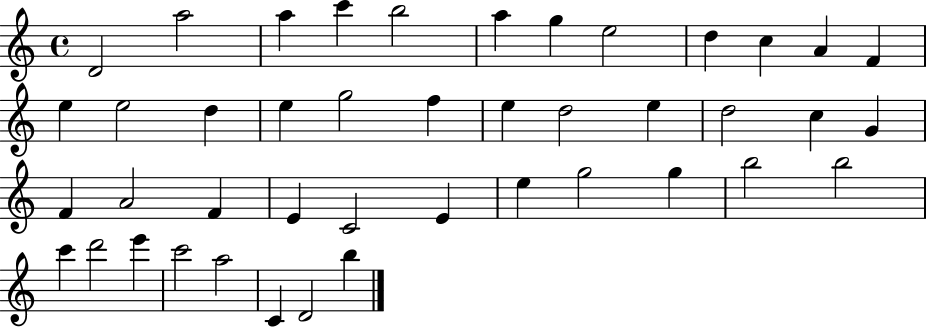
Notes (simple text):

D4/h A5/h A5/q C6/q B5/h A5/q G5/q E5/h D5/q C5/q A4/q F4/q E5/q E5/h D5/q E5/q G5/h F5/q E5/q D5/h E5/q D5/h C5/q G4/q F4/q A4/h F4/q E4/q C4/h E4/q E5/q G5/h G5/q B5/h B5/h C6/q D6/h E6/q C6/h A5/h C4/q D4/h B5/q